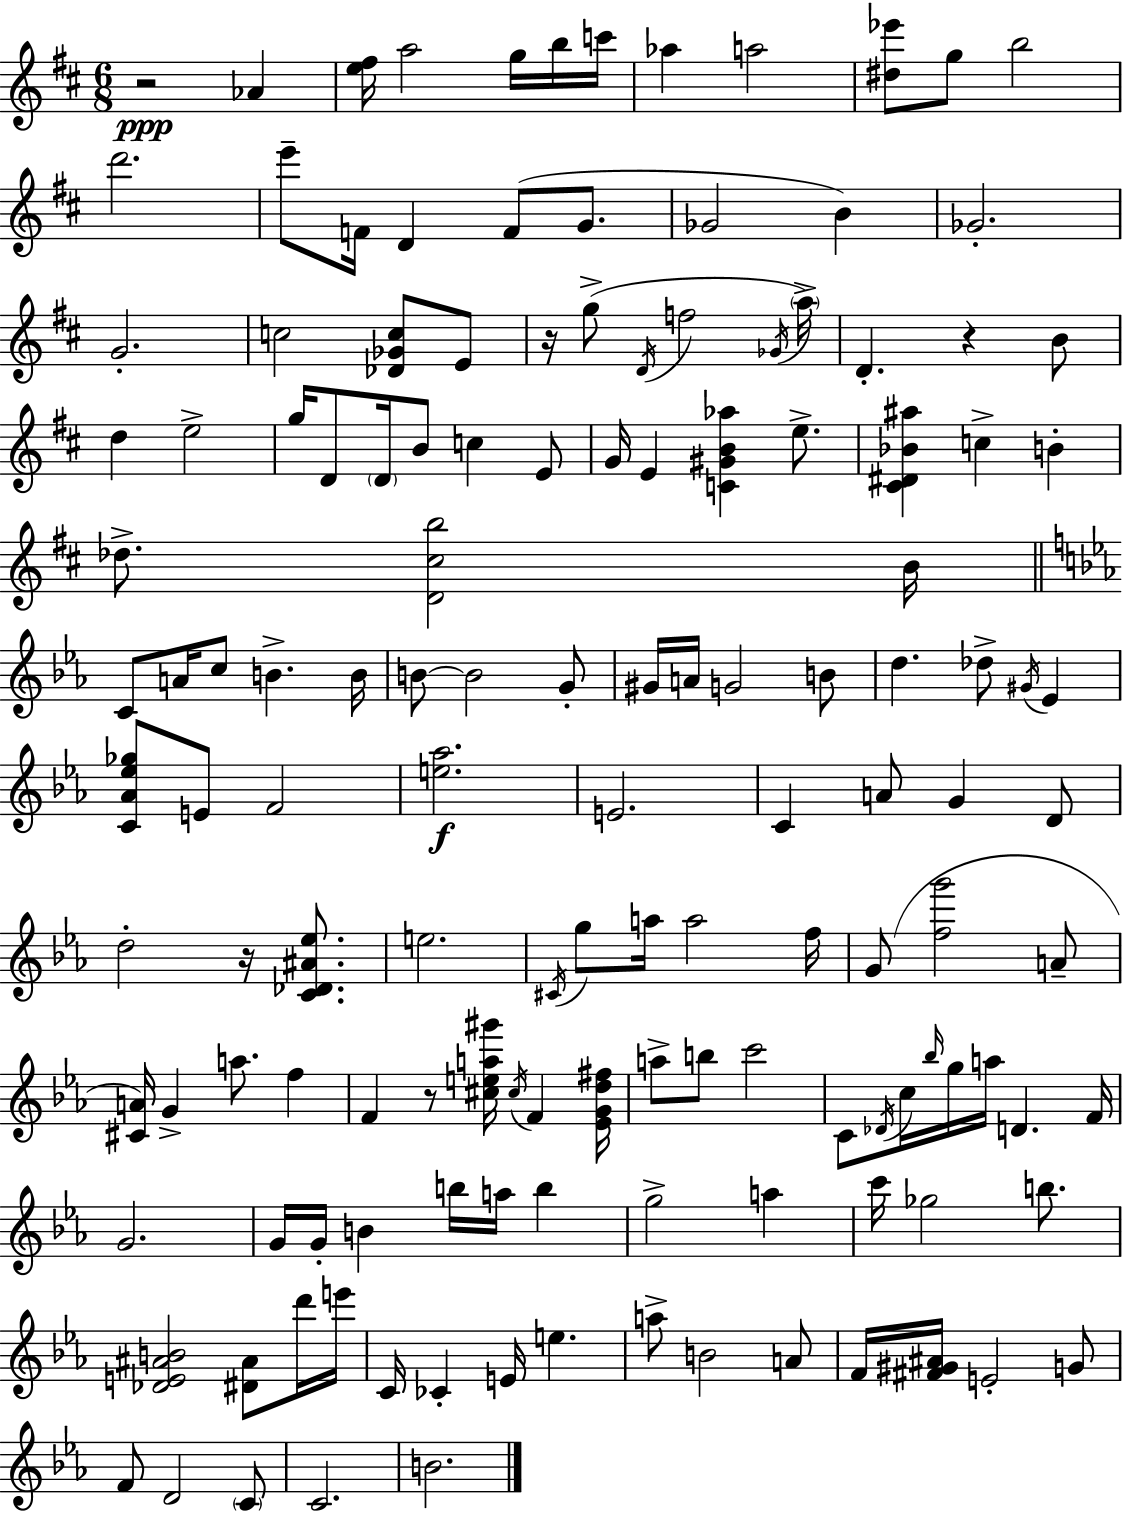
R/h Ab4/q [E5,F#5]/s A5/h G5/s B5/s C6/s Ab5/q A5/h [D#5,Eb6]/e G5/e B5/h D6/h. E6/e F4/s D4/q F4/e G4/e. Gb4/h B4/q Gb4/h. G4/h. C5/h [Db4,Gb4,C5]/e E4/e R/s G5/e {D4/s} F5/h {Gb4/s} A5/s D4/q. R/q B4/e D5/q E5/h G5/s D4/e D4/s B4/e C5/q E4/e G4/s E4/q [C4,G#4,B4,Ab5]/q E5/e. [C#4,D#4,Bb4,A#5]/q C5/q B4/q Db5/e. [D4,C#5,B5]/h B4/s C4/e A4/s C5/e B4/q. B4/s B4/e B4/h G4/e G#4/s A4/s G4/h B4/e D5/q. Db5/e {G#4/s} Eb4/q [C4,Ab4,Eb5,Gb5]/e E4/e F4/h [E5,Ab5]/h. E4/h. C4/q A4/e G4/q D4/e D5/h R/s [C4,Db4,A#4,Eb5]/e. E5/h. {C#4/s} G5/e A5/s A5/h F5/s G4/e [F5,G6]/h A4/e [C#4,A4]/s G4/q A5/e. F5/q F4/q R/e [C#5,E5,A5,G#6]/s {C#5/s} F4/q [Eb4,G4,D5,F#5]/s A5/e B5/e C6/h C4/e {Db4/s} C5/s {Bb5/s} G5/s A5/s D4/q. F4/s G4/h. G4/s G4/s B4/q B5/s A5/s B5/q G5/h A5/q C6/s Gb5/h B5/e. [Db4,E4,A#4,B4]/h [D#4,A#4]/e D6/s E6/s C4/s Cb4/q E4/s E5/q. A5/e B4/h A4/e F4/s [F#4,G#4,A#4]/s E4/h G4/e F4/e D4/h C4/e C4/h. B4/h.